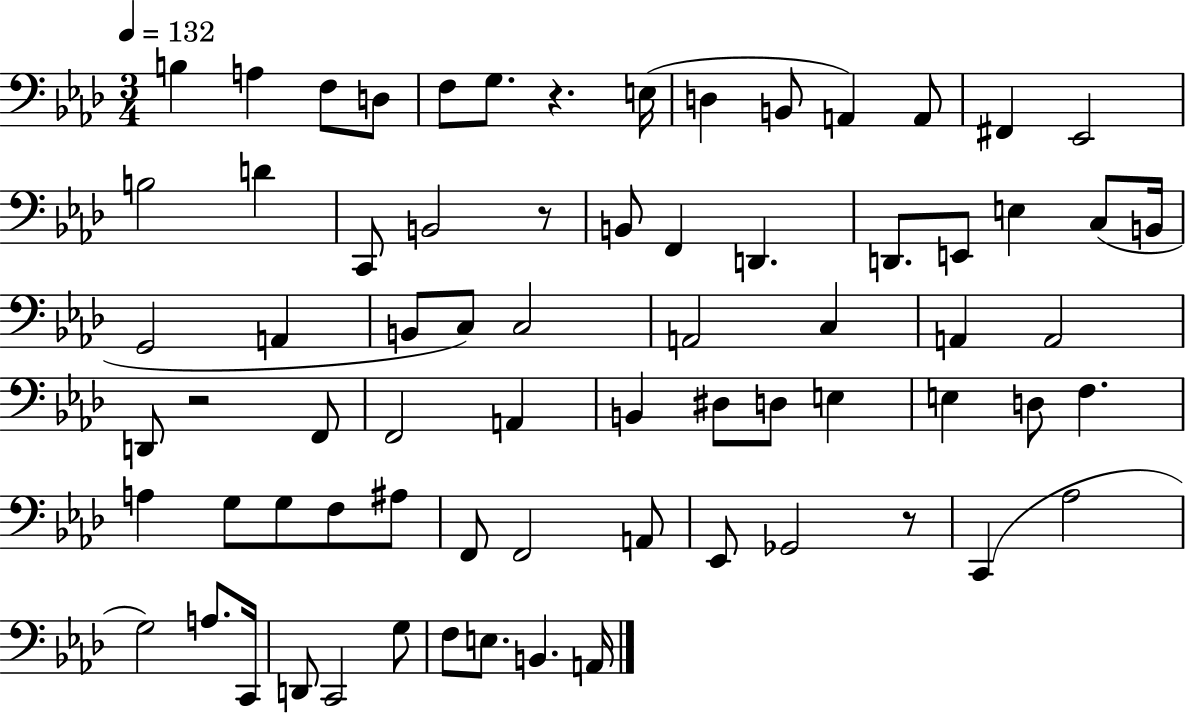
X:1
T:
M:3/4
L:1/8
Q:1/4=132
K:Ab clef=bass
=B,2 =A,2 F, =D, | F, G,3/2 z3 (=E,/2 | =D,2 =B,, =A,,2) =A,, | ^F,,2 E,,4 |
=B,4 =D2 | C,, =B,,4 z | =B,, F,,2 =D,,3 | =D,,3/2 =E,, =E,2 (C, =B,,/2 |
G,,4 =A,,2 | =B,, C,) C,4 | =A,,4 C,2 | =A,,2 =A,,4 |
=D,, z4 F,, | F,,4 =A,,2 | =B,,2 ^D, =D, =E,2 | =E,2 =D, F,3 |
=A,2 G, G, F, ^A, | F,, F,,4 =A,, | E,, _G,,4 z | (C,,2 A,4 |
G,4) =A,3/2 C,,/2 | =D,, C,,4 G, | F, =E,3/2 =B,,3 =A,,/2 |]